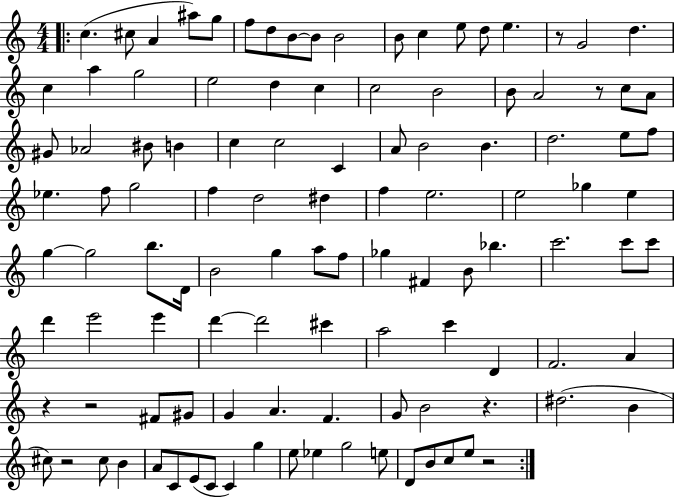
{
  \clef treble
  \numericTimeSignature
  \time 4/4
  \key c \major
  \repeat volta 2 { \bar ".|:" c''4.( cis''8 a'4 ais''8) g''8 | f''8 d''8 b'8~ b'8 b'2 | b'8 c''4 e''8 d''8 e''4. | r8 g'2 d''4. | \break c''4 a''4 g''2 | e''2 d''4 c''4 | c''2 b'2 | b'8 a'2 r8 c''8 a'8 | \break gis'8 aes'2 bis'8 b'4 | c''4 c''2 c'4 | a'8 b'2 b'4. | d''2. e''8 f''8 | \break ees''4. f''8 g''2 | f''4 d''2 dis''4 | f''4 e''2. | e''2 ges''4 e''4 | \break g''4~ g''2 b''8. d'16 | b'2 g''4 a''8 f''8 | ges''4 fis'4 b'8 bes''4. | c'''2. c'''8 c'''8 | \break d'''4 e'''2 e'''4 | d'''4~ d'''2 cis'''4 | a''2 c'''4 d'4 | f'2. a'4 | \break r4 r2 fis'8 gis'8 | g'4 a'4. f'4. | g'8 b'2 r4. | dis''2.( b'4 | \break cis''8) r2 cis''8 b'4 | a'8 c'8 e'8( c'8 c'4) g''4 | e''8 ees''4 g''2 e''8 | d'8 b'8 c''8 e''8 r2 | \break }
}